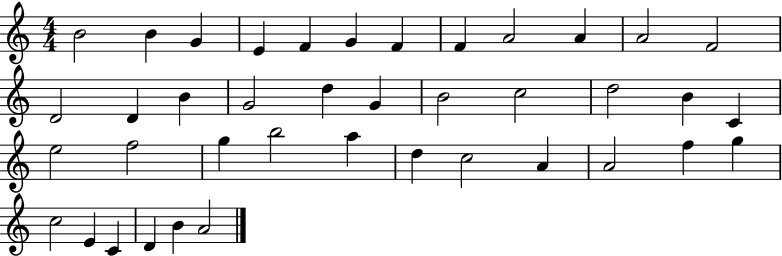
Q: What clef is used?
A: treble